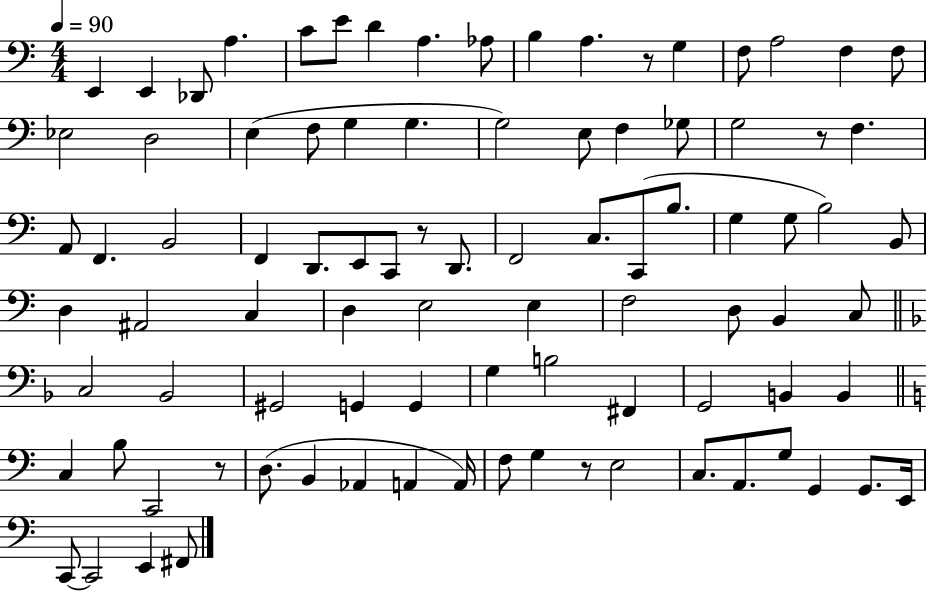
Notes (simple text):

E2/q E2/q Db2/e A3/q. C4/e E4/e D4/q A3/q. Ab3/e B3/q A3/q. R/e G3/q F3/e A3/h F3/q F3/e Eb3/h D3/h E3/q F3/e G3/q G3/q. G3/h E3/e F3/q Gb3/e G3/h R/e F3/q. A2/e F2/q. B2/h F2/q D2/e. E2/e C2/e R/e D2/e. F2/h C3/e. C2/e B3/e. G3/q G3/e B3/h B2/e D3/q A#2/h C3/q D3/q E3/h E3/q F3/h D3/e B2/q C3/e C3/h Bb2/h G#2/h G2/q G2/q G3/q B3/h F#2/q G2/h B2/q B2/q C3/q B3/e C2/h R/e D3/e. B2/q Ab2/q A2/q A2/s F3/e G3/q R/e E3/h C3/e. A2/e. G3/e G2/q G2/e. E2/s C2/e C2/h E2/q F#2/e